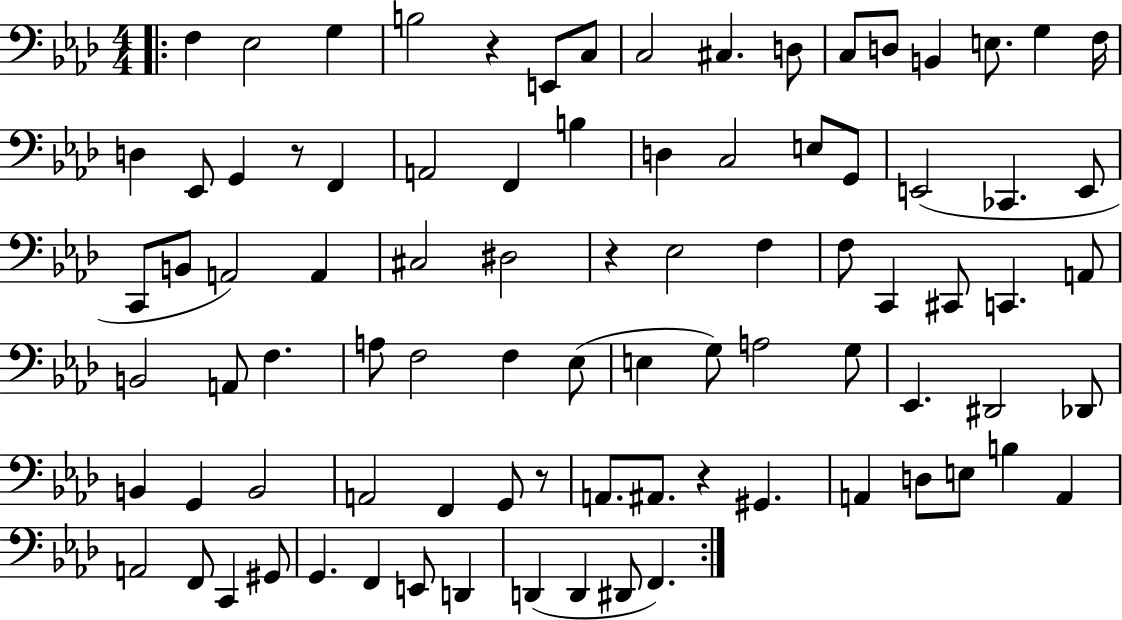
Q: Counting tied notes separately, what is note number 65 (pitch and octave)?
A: G#2